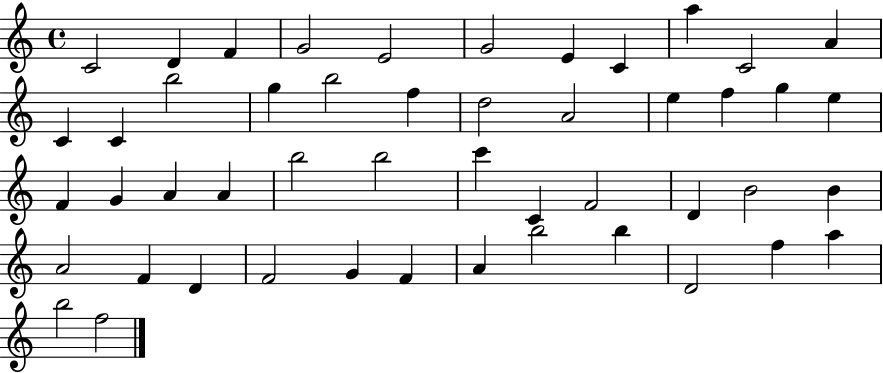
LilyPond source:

{
  \clef treble
  \time 4/4
  \defaultTimeSignature
  \key c \major
  c'2 d'4 f'4 | g'2 e'2 | g'2 e'4 c'4 | a''4 c'2 a'4 | \break c'4 c'4 b''2 | g''4 b''2 f''4 | d''2 a'2 | e''4 f''4 g''4 e''4 | \break f'4 g'4 a'4 a'4 | b''2 b''2 | c'''4 c'4 f'2 | d'4 b'2 b'4 | \break a'2 f'4 d'4 | f'2 g'4 f'4 | a'4 b''2 b''4 | d'2 f''4 a''4 | \break b''2 f''2 | \bar "|."
}